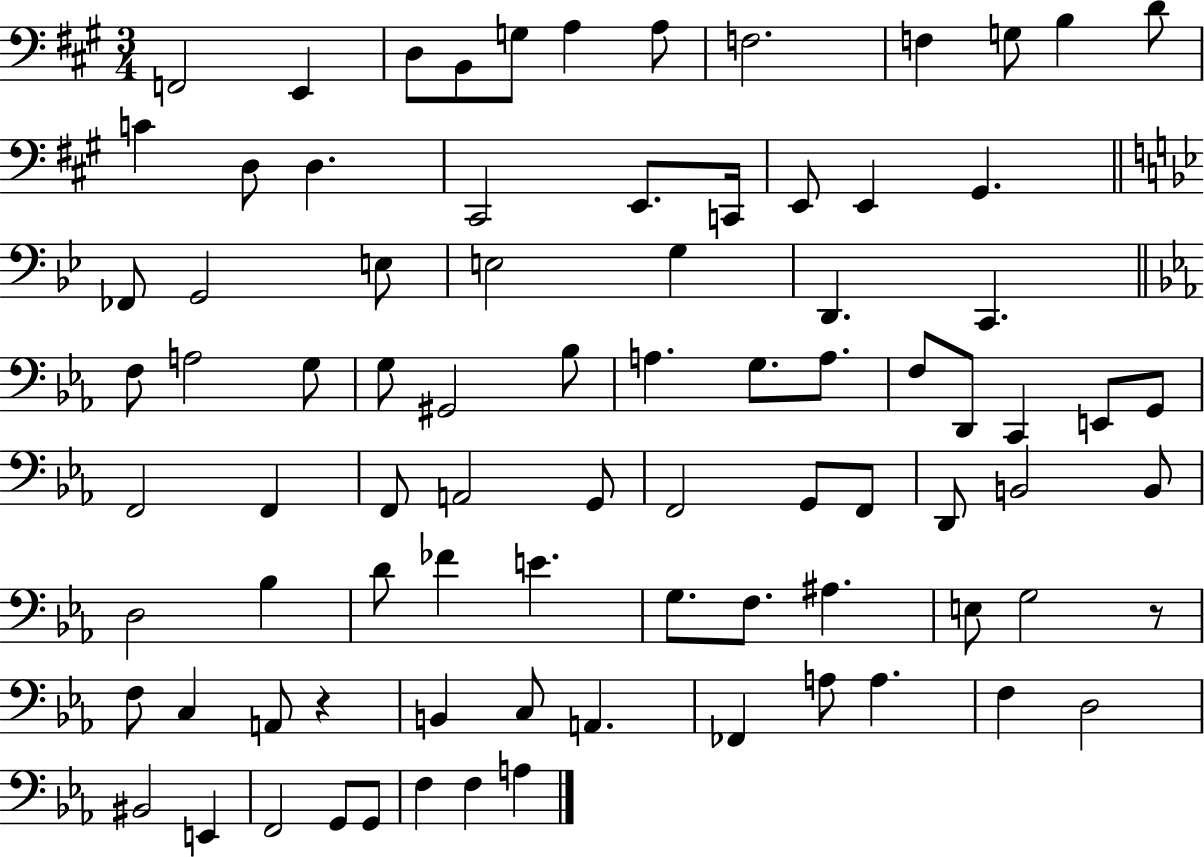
{
  \clef bass
  \numericTimeSignature
  \time 3/4
  \key a \major
  f,2 e,4 | d8 b,8 g8 a4 a8 | f2. | f4 g8 b4 d'8 | \break c'4 d8 d4. | cis,2 e,8. c,16 | e,8 e,4 gis,4. | \bar "||" \break \key g \minor fes,8 g,2 e8 | e2 g4 | d,4. c,4. | \bar "||" \break \key ees \major f8 a2 g8 | g8 gis,2 bes8 | a4. g8. a8. | f8 d,8 c,4 e,8 g,8 | \break f,2 f,4 | f,8 a,2 g,8 | f,2 g,8 f,8 | d,8 b,2 b,8 | \break d2 bes4 | d'8 fes'4 e'4. | g8. f8. ais4. | e8 g2 r8 | \break f8 c4 a,8 r4 | b,4 c8 a,4. | fes,4 a8 a4. | f4 d2 | \break bis,2 e,4 | f,2 g,8 g,8 | f4 f4 a4 | \bar "|."
}